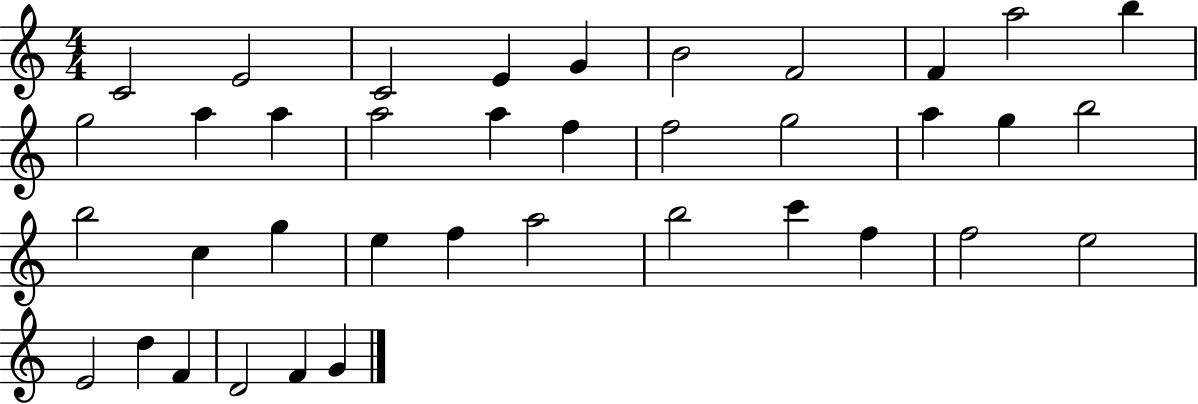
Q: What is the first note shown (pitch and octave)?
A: C4